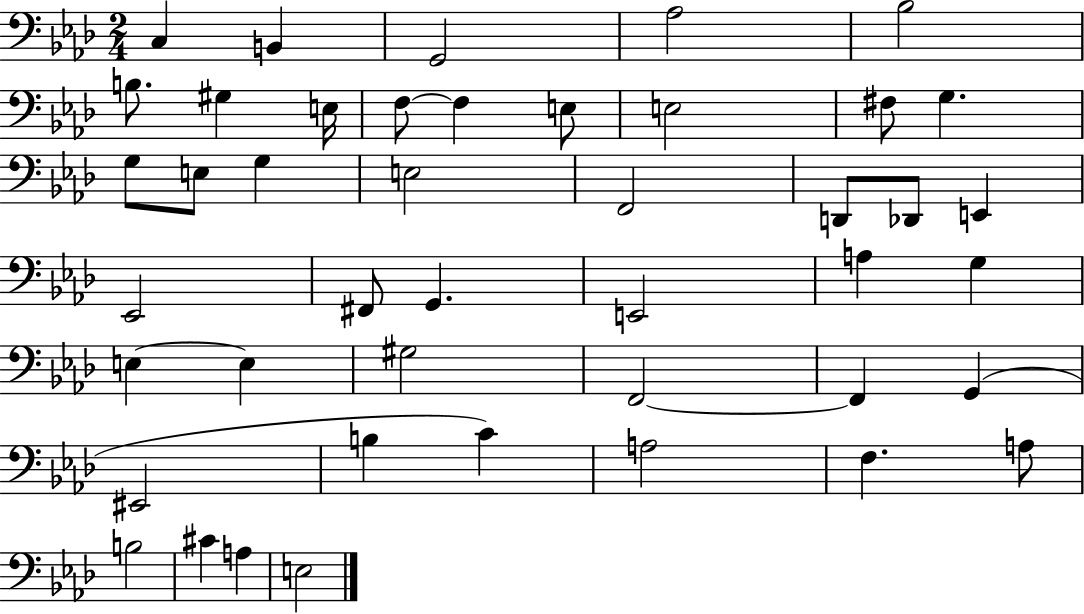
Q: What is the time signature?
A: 2/4